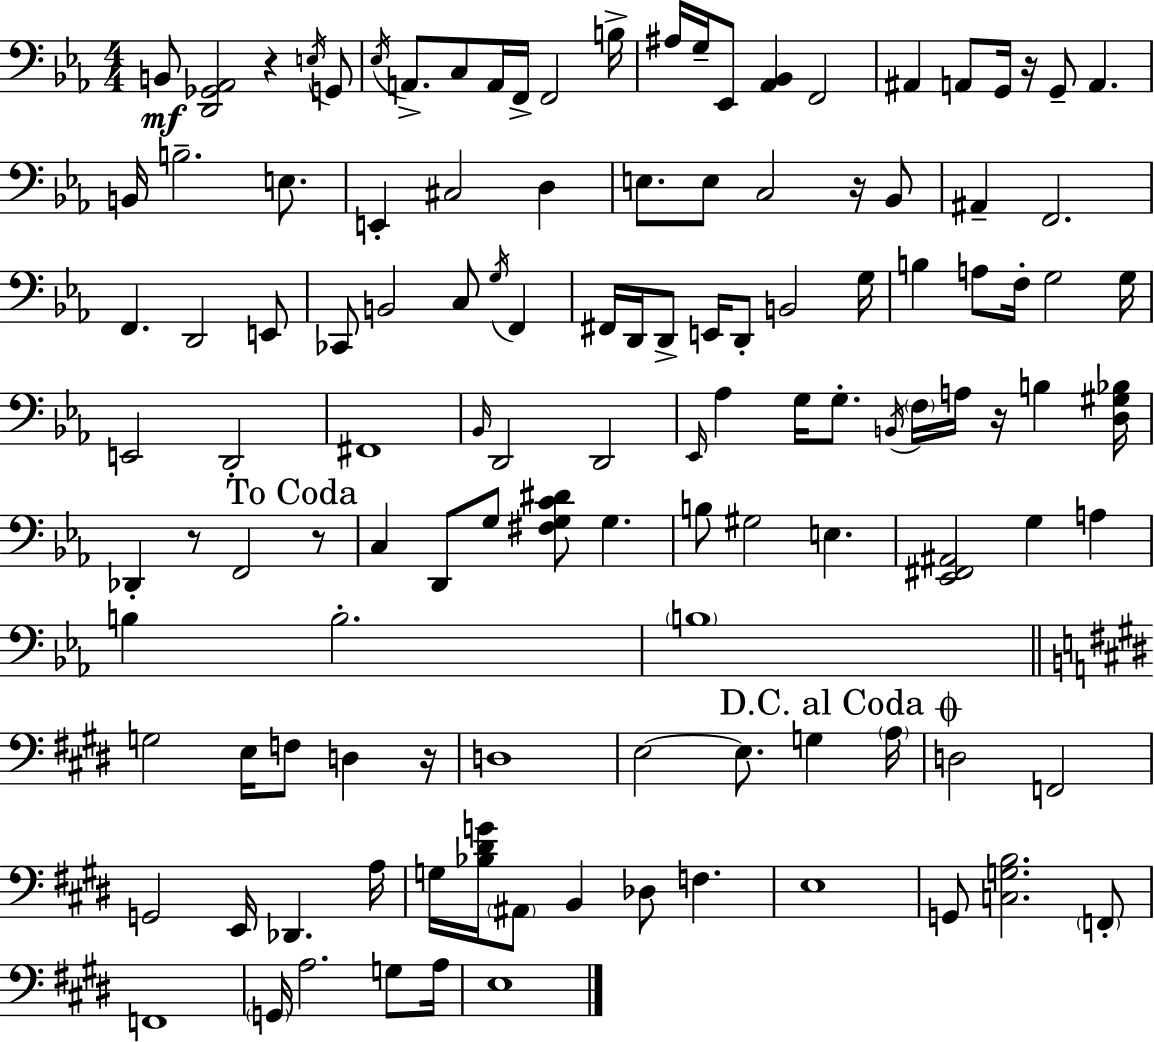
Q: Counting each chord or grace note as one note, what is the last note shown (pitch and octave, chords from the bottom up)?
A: E3